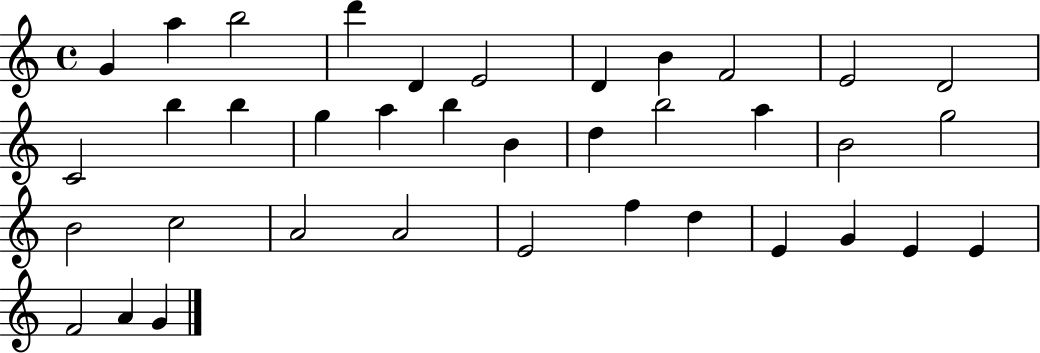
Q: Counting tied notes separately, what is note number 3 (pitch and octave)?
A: B5